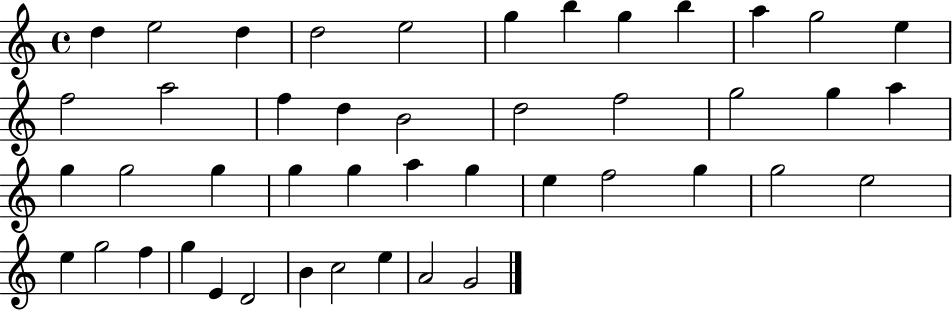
D5/q E5/h D5/q D5/h E5/h G5/q B5/q G5/q B5/q A5/q G5/h E5/q F5/h A5/h F5/q D5/q B4/h D5/h F5/h G5/h G5/q A5/q G5/q G5/h G5/q G5/q G5/q A5/q G5/q E5/q F5/h G5/q G5/h E5/h E5/q G5/h F5/q G5/q E4/q D4/h B4/q C5/h E5/q A4/h G4/h